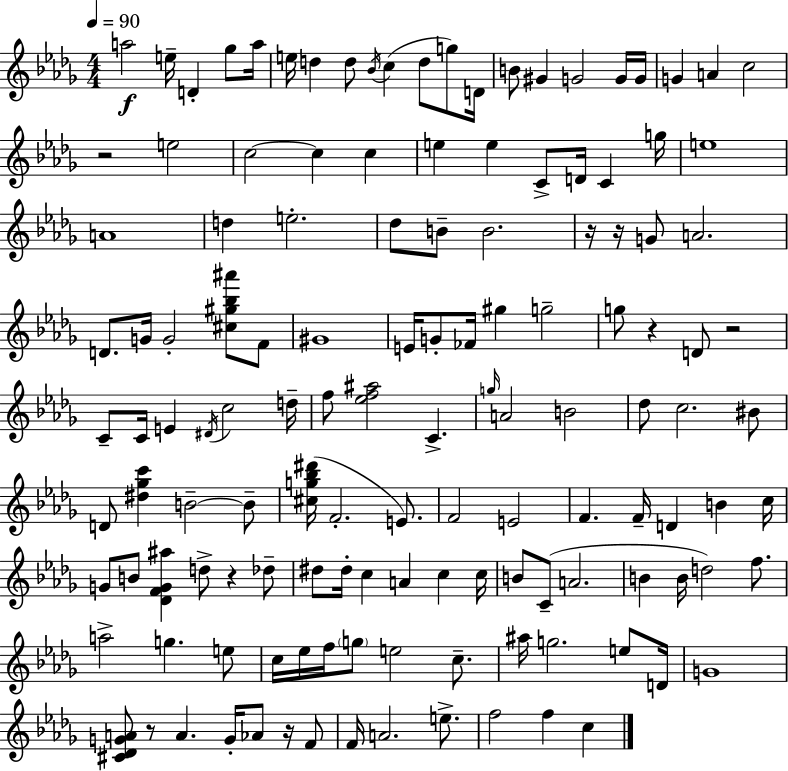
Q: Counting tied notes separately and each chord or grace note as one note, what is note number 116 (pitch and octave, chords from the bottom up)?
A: A4